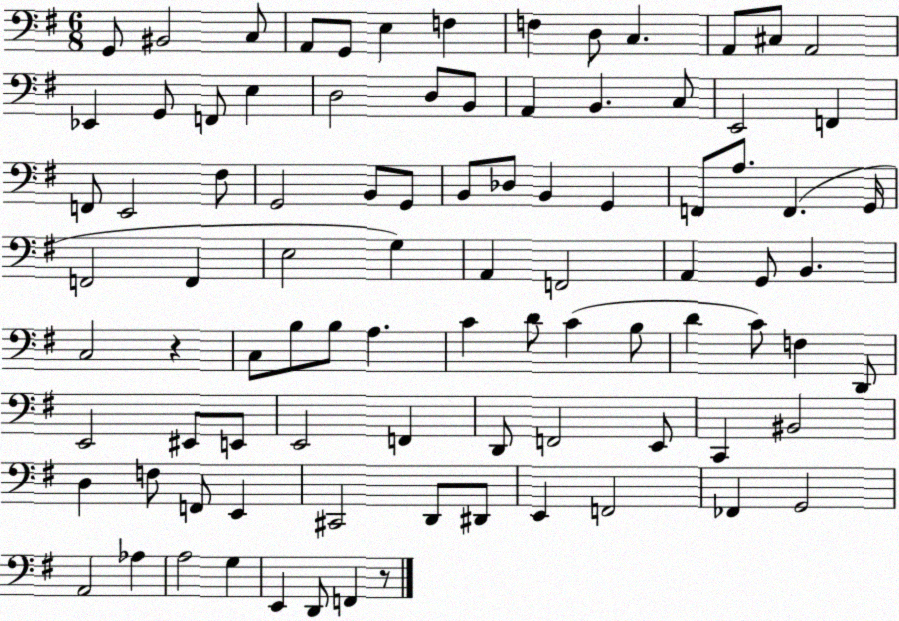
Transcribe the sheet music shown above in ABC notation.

X:1
T:
M:6/8
L:1/8
K:G clef=bass
G,, ^B,,4 C, | A,, G,, E,2 =F,2 | =F,2 D, C,3 | A,, ^C, A,,4 |
_E,,2 G,, =F,, =E,2 | D,4 D, B,, | A,,2 B,,3 C, | E,,4 =F,,2 |
=F,, E,,4 ^F, | G,,4 B,, G,, | B,, _D, B,,2 G,,2 | =F,, A,3/2 (=F,,3 G,,/2 |
=F,,4 =F,,2 | E,4 G,2) | A,,2 =F,,4 | A,,2 G,, B,,3 |
C,4 z2 | C, B, B, A,3 | C2 D (C2 B, | D2 C) =F,2 D,, |
E,,4 ^E,, =E,, | E,,4 =F,,2 | D,, =F,,4 E,, | C,,2 ^B,,4 |
D,2 =F, =F,, E,,2 | ^C,,4 D,, ^D,, | E,,2 =F,,4 | _F,,2 G,,4 |
A,,4 _A,2 | A,4 G,2 | E,,2 D,, =F,,2 z |]